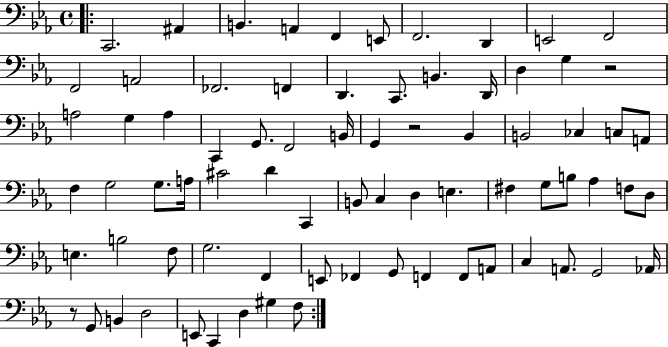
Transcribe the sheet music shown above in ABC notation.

X:1
T:
M:C
L:1/8
K:Eb clef=bass
|: C,,6 ^A,,2 | =B,,3 =A,,2 F,,2 =E,, | F,,6 D,,2 | =E,,4 F,,4 |
F,,4 =A,,4 | _F,,6 =F,,2 | D,,3 C,,3/2 =B,,3 D,,/2 | D,2 G,2 z4 |
=A,4 G,2 =A,2 | C,,2 G,,3/2 F,,4 =B,,/2 | G,,2 z4 B,,2 | =B,,4 _C,2 =C, =A,, |
F,2 G,4 G,3/2 =A,/2 | ^C4 D2 =C,,2 | =B,, C,2 D,2 =E,3 | ^F,2 G, =B, A,2 =F, D, |
=E,3 =B,4 F, | G,6 F,,2 | =E,, _F,,2 G,, =F,,2 =F,, =A,, | C,2 =A,,3/2 G,,4 _A,,/2 |
z G,, =B,,2 D,4 | =E,, C,,2 D,2 ^G,2 F, :|